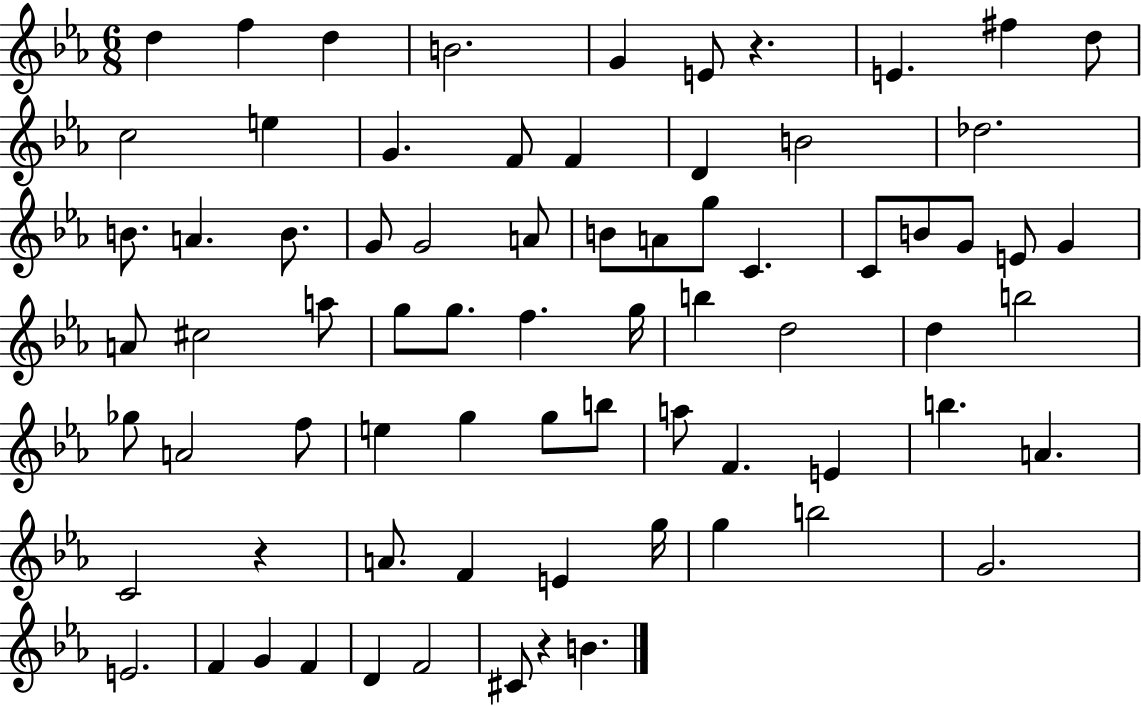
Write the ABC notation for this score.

X:1
T:
M:6/8
L:1/8
K:Eb
d2 f2 d2 | =B6 | G2 =E z3 | =E3 ^f2 d |
c4 =e2 | G3 F F2 | D2 =B4 | _d6 |
=B3/2 =A3 =B3/2 | G G4 =A | =B =A g C3 | C =B G =E G2 |
=A ^c4 =a | g g3/2 f3 g/2 | =b2 d4 | d2 =b4 |
_g =A4 f | =e2 g2 g =b | =a F3 =E2 | =b3 =A3 |
C4 z2 | =A3/2 F2 =E2 g/2 | g2 =b4 | G6 |
=E6 | F2 G2 F2 | D2 F4 | ^C z2 =B3 |]